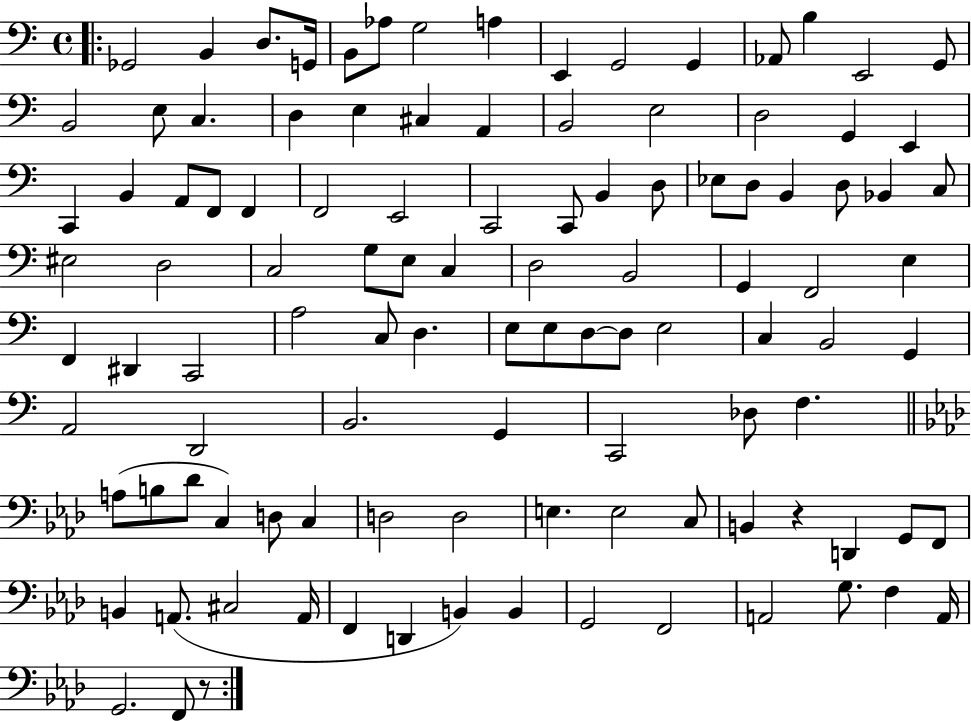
X:1
T:
M:C
L:1/8
K:C clef=bass
|: _G,,4 B,,2 D,3/2 =G,,/2 | B,, _A, G,4 =A,2 | E,,2 G,,4 G,,2 | _A,, B,2 E,,4 G,, |
B,,4 E, C,3 | D,2 E,2 ^C,2 A,,2 | B,,4 E,4 | D,4 G,,2 E,,2 |
C,,2 B,,2 A,, F,, F,,2 | F,,4 E,,4 | C,,4 C,, B,,2 D, | _E, D, B,,2 D, _B,,2 C, |
^E,4 D,4 | C,4 G, E, C,2 | D,4 B,,4 | G,,2 F,,4 E,2 |
F,,2 ^D,,2 C,,4 | A,4 C, D,3 | E, E, D,- D, E,4 | C,2 B,,4 G,,2 |
A,,4 D,,4 | B,,6 G,,2 | C,,4 _D, F,3 ||
K:Fm clef=bass
(=A, =B, D C,2) =D, C,2 | =D,4 =D,4 | =E,3 =E,4 C, | =B,,2 z2 =D,,2 G,, F,, |
=B,,2 (=A,,3/2 ^C,4 =A,,/2 | F,,2 =D,,2 =B,,2) =B,,2 | G,,4 F,,4 | =A,,4 G,3/2 F,2 =A,,/2 |
G,,6 F,, z :|